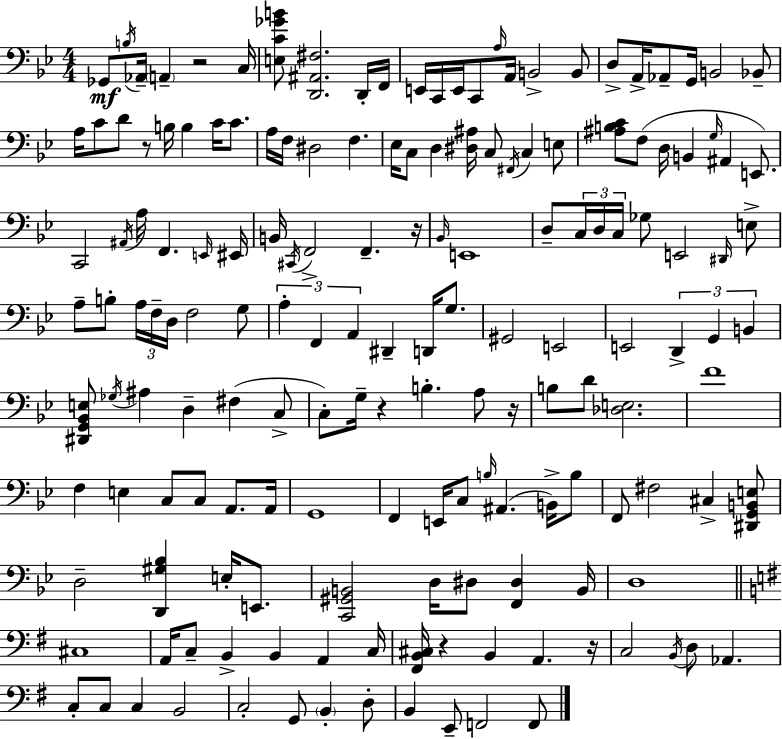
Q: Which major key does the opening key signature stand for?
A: Bb major